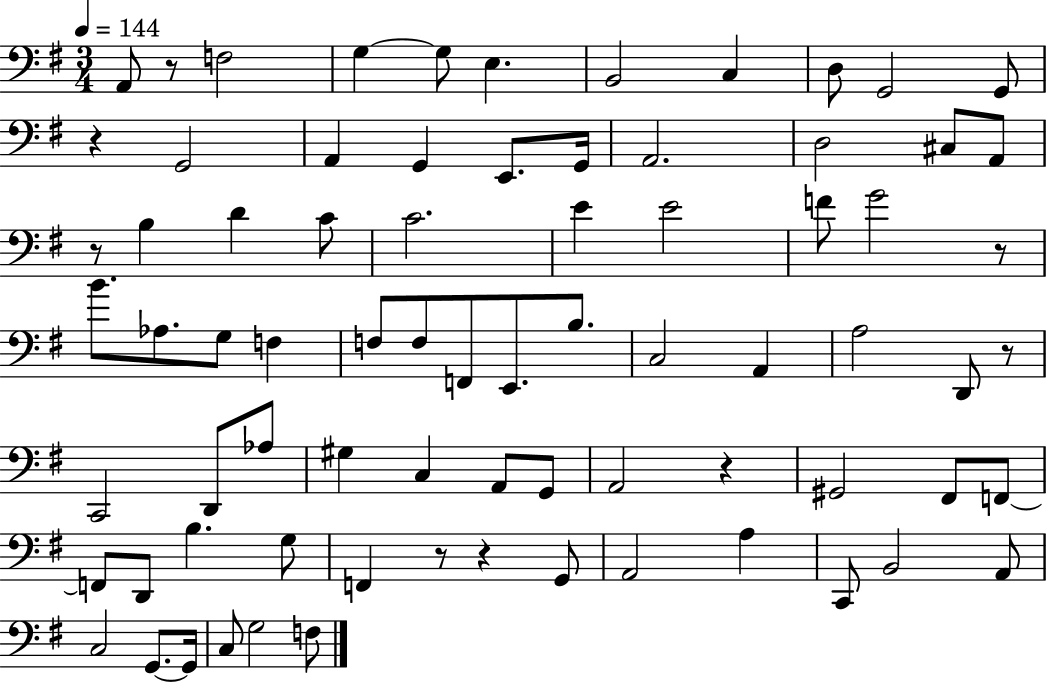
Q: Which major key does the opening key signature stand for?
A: G major